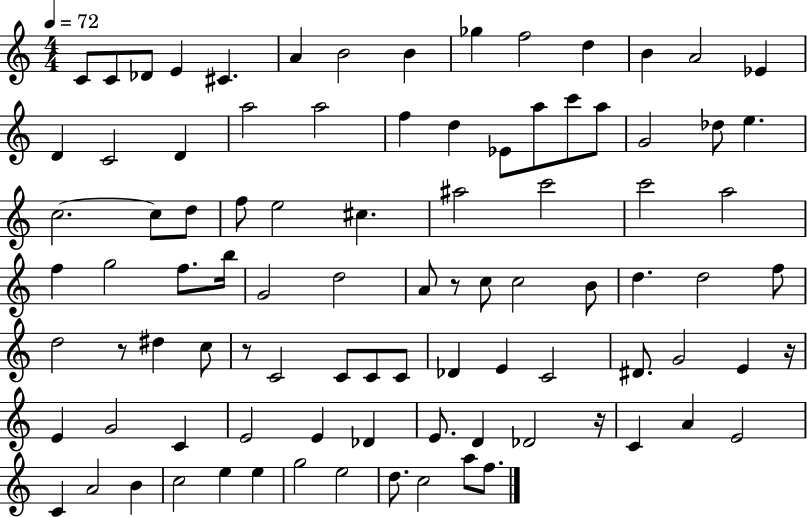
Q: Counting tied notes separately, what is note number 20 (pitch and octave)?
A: F5